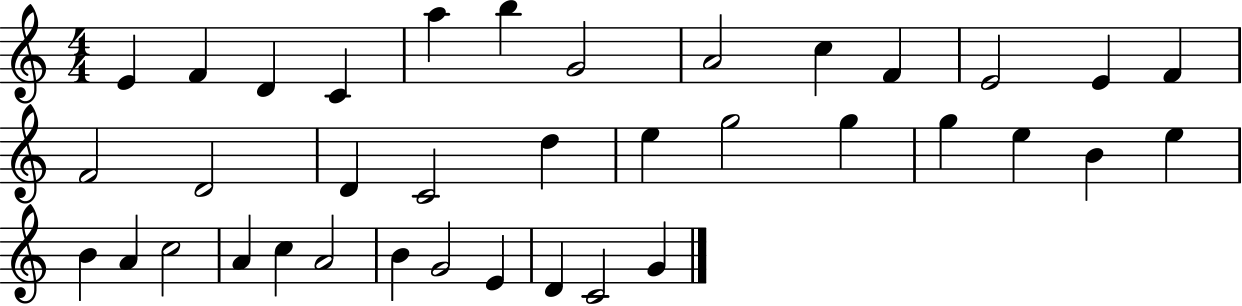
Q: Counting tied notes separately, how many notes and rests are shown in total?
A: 37